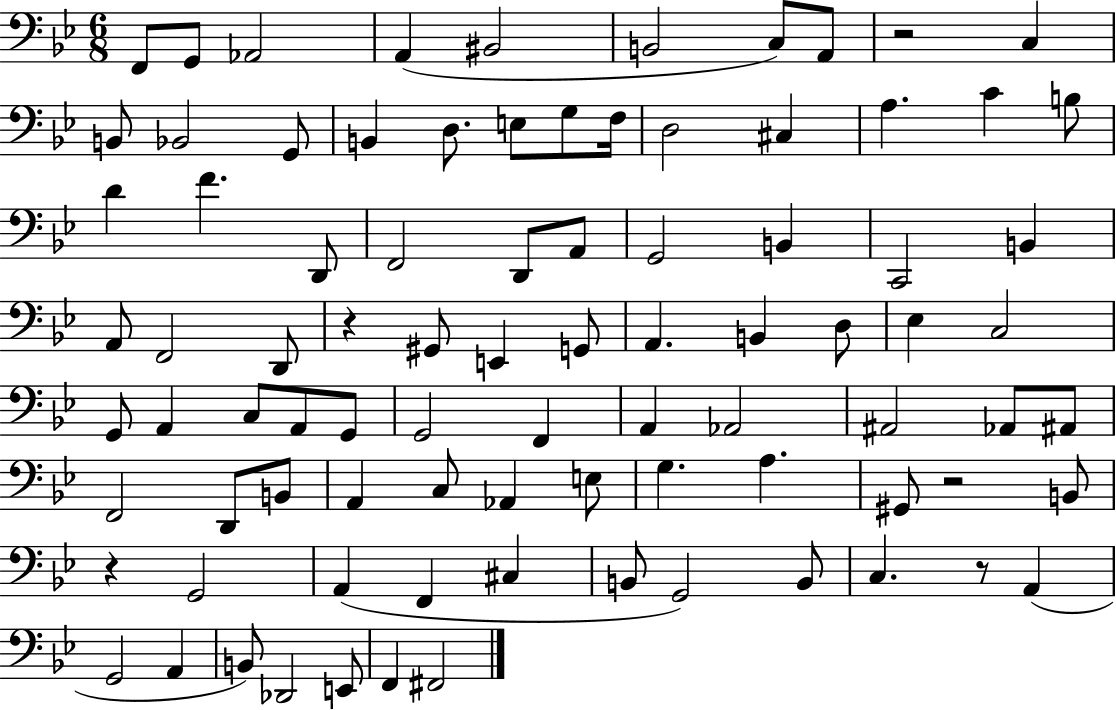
F2/e G2/e Ab2/h A2/q B#2/h B2/h C3/e A2/e R/h C3/q B2/e Bb2/h G2/e B2/q D3/e. E3/e G3/e F3/s D3/h C#3/q A3/q. C4/q B3/e D4/q F4/q. D2/e F2/h D2/e A2/e G2/h B2/q C2/h B2/q A2/e F2/h D2/e R/q G#2/e E2/q G2/e A2/q. B2/q D3/e Eb3/q C3/h G2/e A2/q C3/e A2/e G2/e G2/h F2/q A2/q Ab2/h A#2/h Ab2/e A#2/e F2/h D2/e B2/e A2/q C3/e Ab2/q E3/e G3/q. A3/q. G#2/e R/h B2/e R/q G2/h A2/q F2/q C#3/q B2/e G2/h B2/e C3/q. R/e A2/q G2/h A2/q B2/e Db2/h E2/e F2/q F#2/h